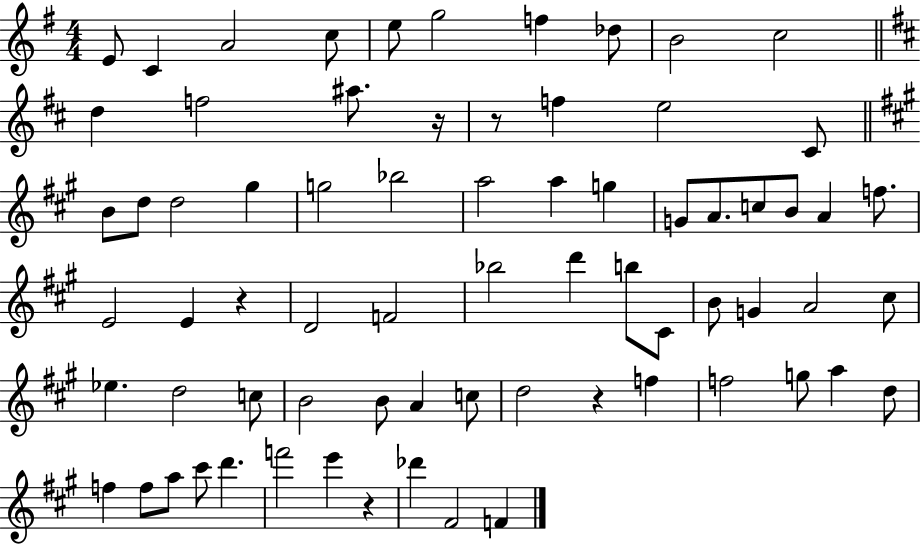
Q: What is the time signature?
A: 4/4